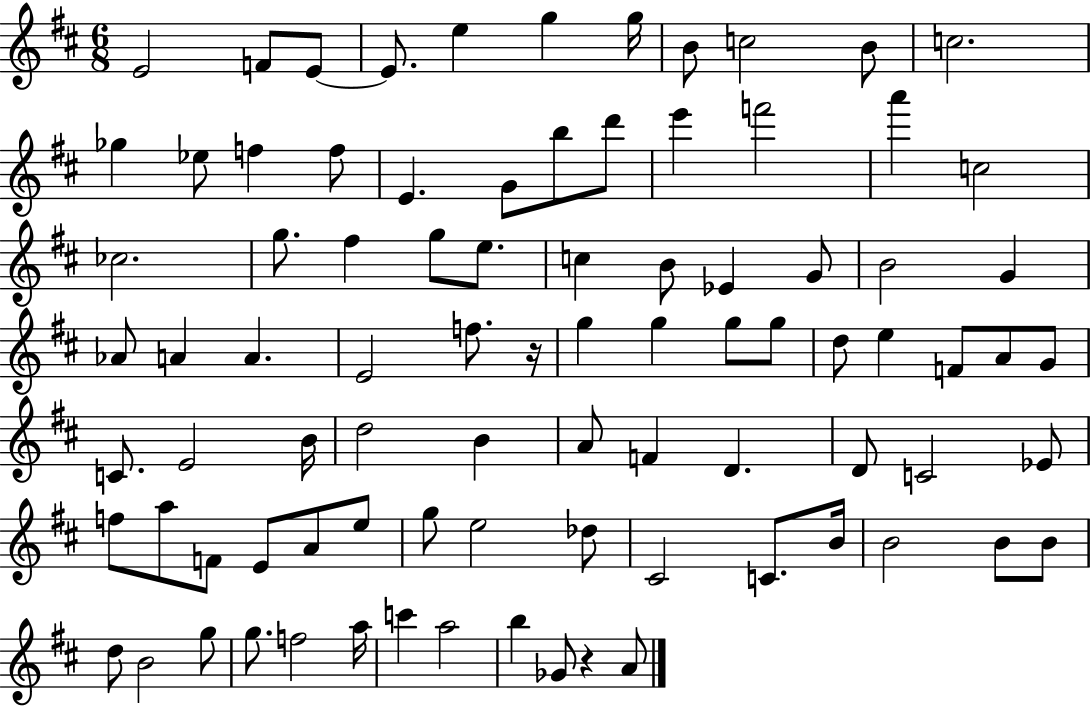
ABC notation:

X:1
T:
M:6/8
L:1/8
K:D
E4 =F E- | E3/2 e2 g2 g/2 | B =c4 B | =c6 |
_g2 _e =f2 =f | E3 G b d' | e'2 =f'4 | a'2 =c4 |
_c6 | g3/2 f2 g e3/2 | =c2 B _E2 G | B4 G2 |
_A =A2 =A3 | E4 =f3/2 z/2 | g2 g2 g g | d e2 =F A G |
=C3/2 E4 B/2 | d4 B2 | A =F2 D3 | D =C4 _E |
=f a =F E A e | g e4 _d | C4 =C3/2 B/2 | B4 B B |
d B4 g | g3/2 =f4 a/2 | =c'2 a4 | b2 _G z2 A |]